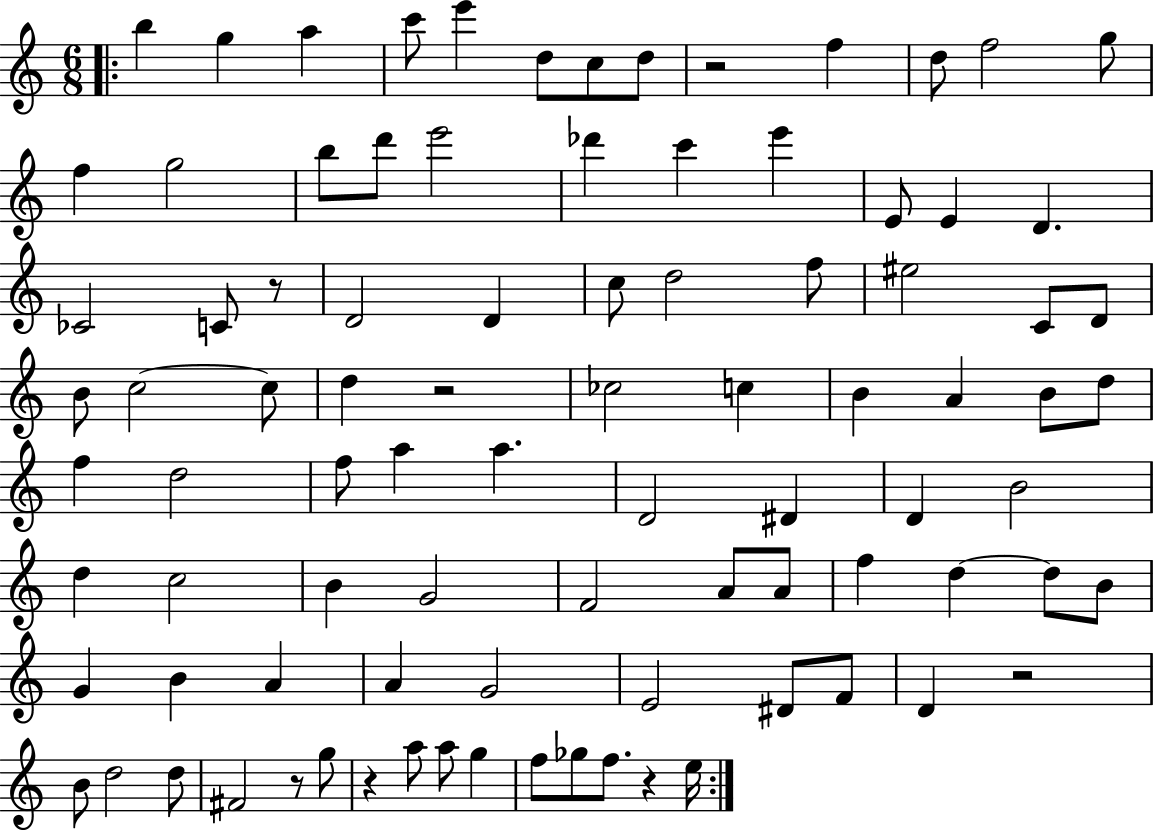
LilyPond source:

{
  \clef treble
  \numericTimeSignature
  \time 6/8
  \key c \major
  \repeat volta 2 { \bar ".|:" b''4 g''4 a''4 | c'''8 e'''4 d''8 c''8 d''8 | r2 f''4 | d''8 f''2 g''8 | \break f''4 g''2 | b''8 d'''8 e'''2 | des'''4 c'''4 e'''4 | e'8 e'4 d'4. | \break ces'2 c'8 r8 | d'2 d'4 | c''8 d''2 f''8 | eis''2 c'8 d'8 | \break b'8 c''2~ c''8 | d''4 r2 | ces''2 c''4 | b'4 a'4 b'8 d''8 | \break f''4 d''2 | f''8 a''4 a''4. | d'2 dis'4 | d'4 b'2 | \break d''4 c''2 | b'4 g'2 | f'2 a'8 a'8 | f''4 d''4~ d''8 b'8 | \break g'4 b'4 a'4 | a'4 g'2 | e'2 dis'8 f'8 | d'4 r2 | \break b'8 d''2 d''8 | fis'2 r8 g''8 | r4 a''8 a''8 g''4 | f''8 ges''8 f''8. r4 e''16 | \break }
}